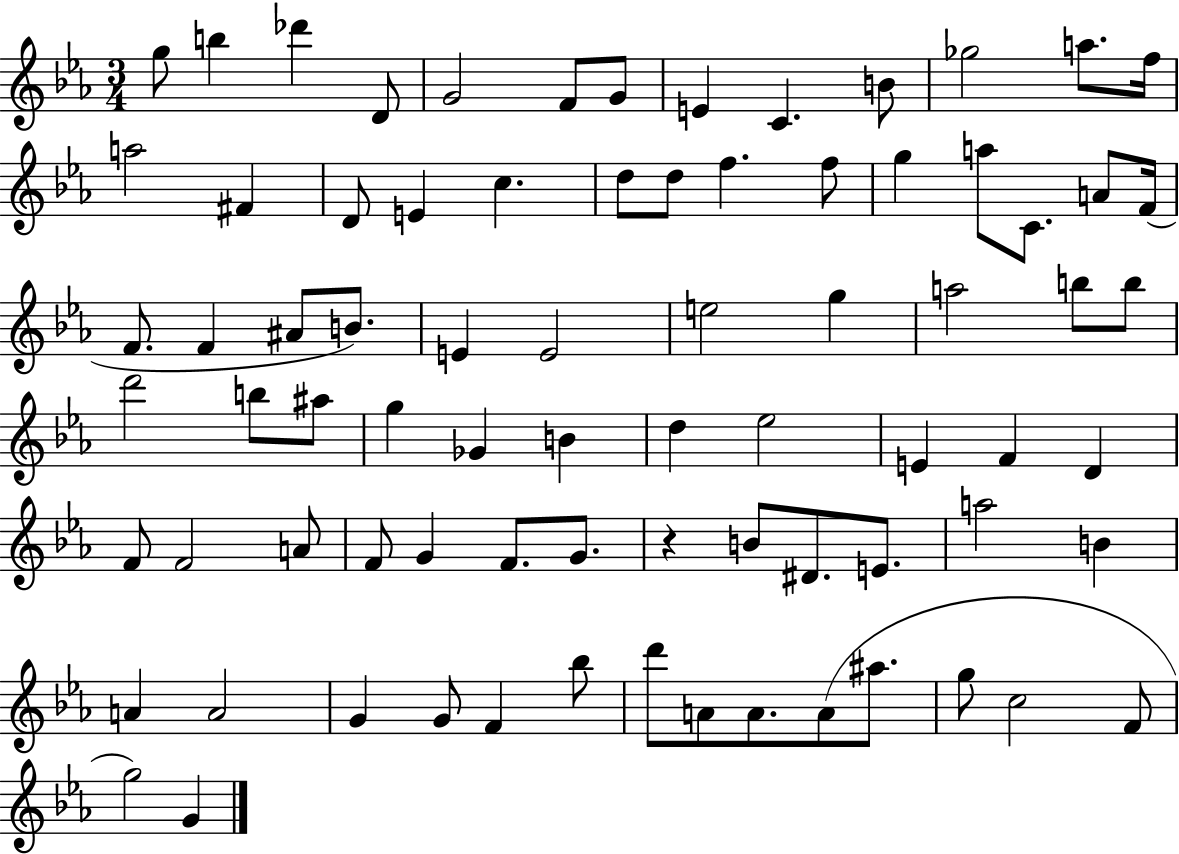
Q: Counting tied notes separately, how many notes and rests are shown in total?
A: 78